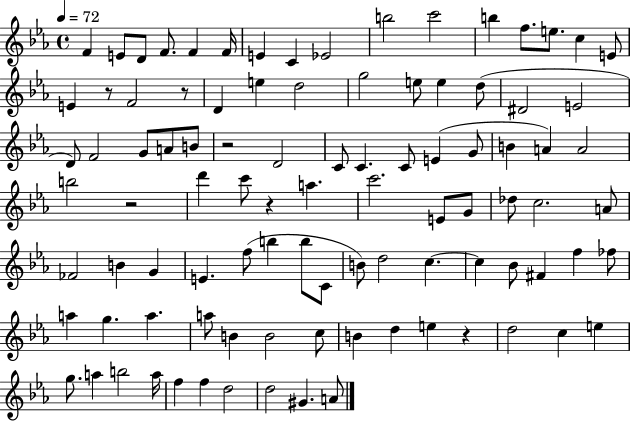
{
  \clef treble
  \time 4/4
  \defaultTimeSignature
  \key ees \major
  \tempo 4 = 72
  f'4 e'8 d'8 f'8. f'4 f'16 | e'4 c'4 ees'2 | b''2 c'''2 | b''4 f''8. e''8. c''4 e'8 | \break e'4 r8 f'2 r8 | d'4 e''4 d''2 | g''2 e''8 e''4 d''8( | dis'2 e'2 | \break d'8) f'2 g'8 a'8 b'8 | r2 d'2 | c'8 c'4. c'8 e'4( g'8 | b'4 a'4) a'2 | \break b''2 r2 | d'''4 c'''8 r4 a''4. | c'''2. e'8 g'8 | des''8 c''2. a'8 | \break fes'2 b'4 g'4 | e'4. f''8( b''4 b''8 c'8 | b'8) d''2 c''4.~ | c''4 bes'8 fis'4 f''4 fes''8 | \break a''4 g''4. a''4. | a''8 b'4 b'2 c''8 | b'4 d''4 e''4 r4 | d''2 c''4 e''4 | \break g''8. a''4 b''2 a''16 | f''4 f''4 d''2 | d''2 gis'4. a'8 | \bar "|."
}